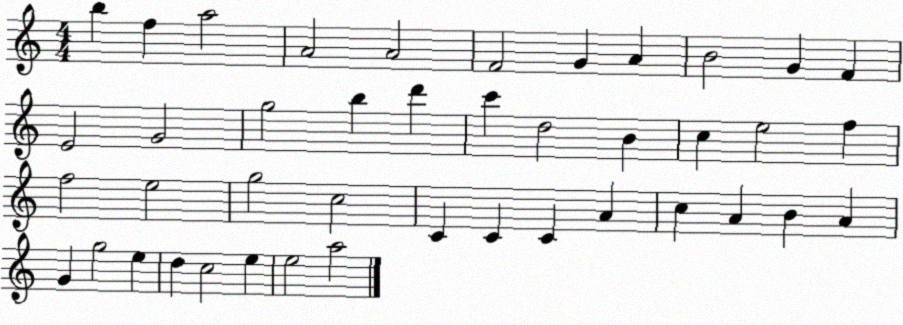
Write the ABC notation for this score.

X:1
T:
M:4/4
L:1/8
K:C
b2 f2 a4 | A4 A4 | F4 G2 A2 | B4 G2 F2 |
E4 G4 | g4 b2 d'2 | c'2 d4 B2 | c2 e4 f2 |
f4 e4 | g4 c4 | C2 C2 C2 A2 | c2 A2 B2 A2 |
G2 g4 e2 | d2 c4 e2 | e4 a4 |]